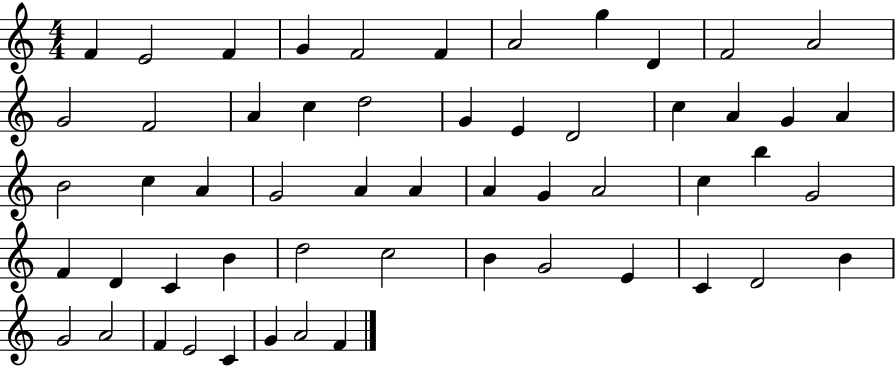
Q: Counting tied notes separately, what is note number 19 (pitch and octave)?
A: D4